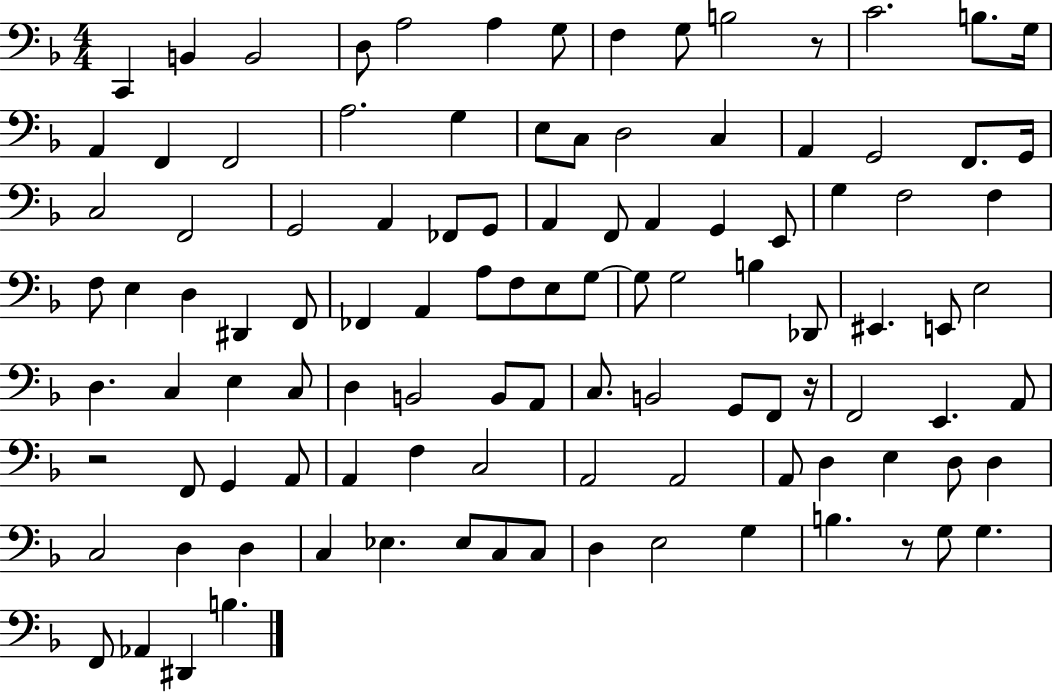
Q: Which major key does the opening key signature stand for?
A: F major